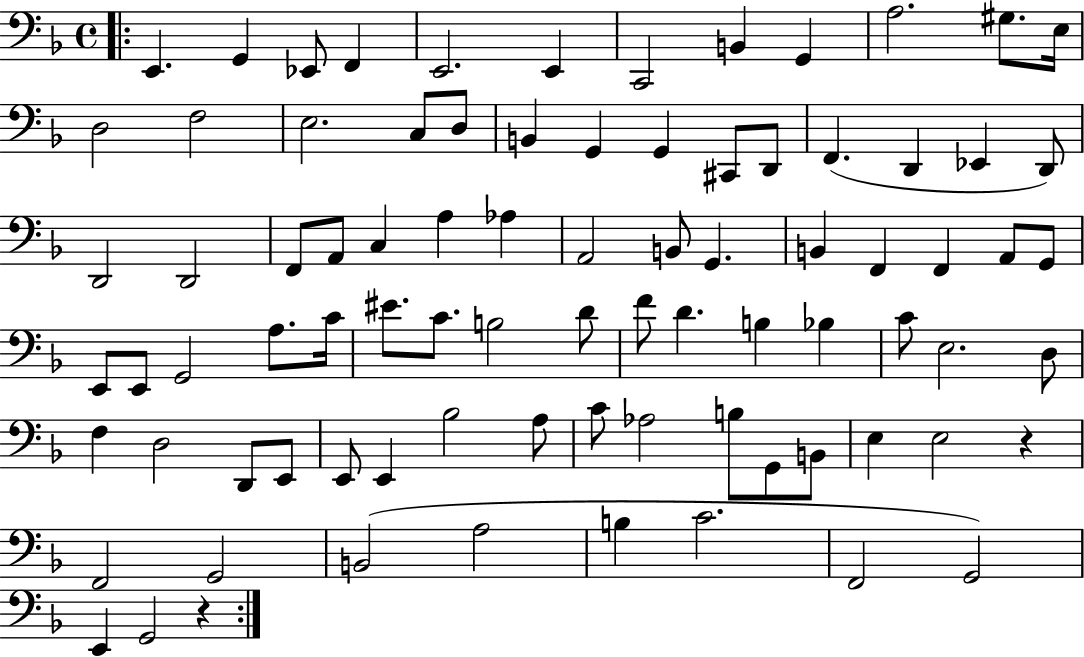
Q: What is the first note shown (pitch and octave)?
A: E2